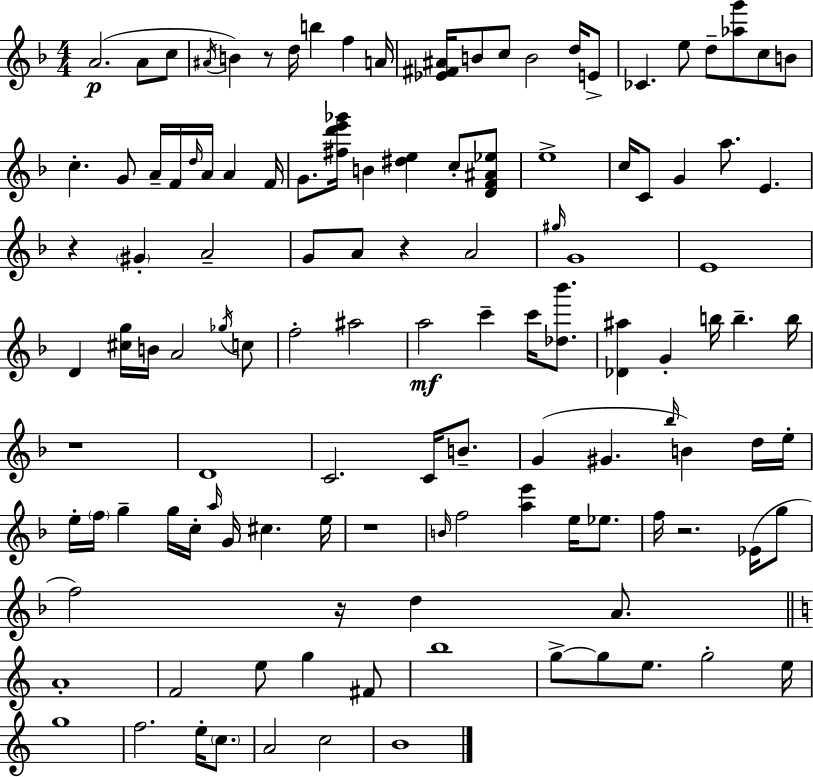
A4/h. A4/e C5/e {A#4/s} B4/q R/e D5/s B5/q F5/q A4/s [Eb4,F#4,A#4]/s B4/e C5/e B4/h D5/s E4/e Cb4/q. E5/e D5/e [Ab5,G6]/e C5/e B4/e C5/q. G4/e A4/s F4/s {D5/s} A4/s A4/q F4/s G4/e. [F#5,D6,E6,Gb6]/s B4/q [D#5,E5]/q C5/e [D4,F4,A#4,Eb5]/e E5/w C5/s C4/e G4/q A5/e. E4/q. R/q G#4/q A4/h G4/e A4/e R/q A4/h {G#5/s} G4/w E4/w D4/q [C#5,G5]/s B4/s A4/h {Gb5/s} C5/e F5/h A#5/h A5/h C6/q C6/s [Db5,Bb6]/e. [Db4,A#5]/q G4/q B5/s B5/q. B5/s R/w D4/w C4/h. C4/s B4/e. G4/q G#4/q. {Bb5/s} B4/q D5/s E5/s E5/s F5/s G5/q G5/s C5/s {A5/s} G4/s C#5/q. E5/s R/w {B4/s} F5/h [A5,E6]/q E5/s Eb5/e. F5/s R/h. Eb4/s G5/e F5/h R/s D5/q A4/e. A4/w F4/h E5/e G5/q F#4/e B5/w G5/e G5/e E5/e. G5/h E5/s G5/w F5/h. E5/s C5/e. A4/h C5/h B4/w